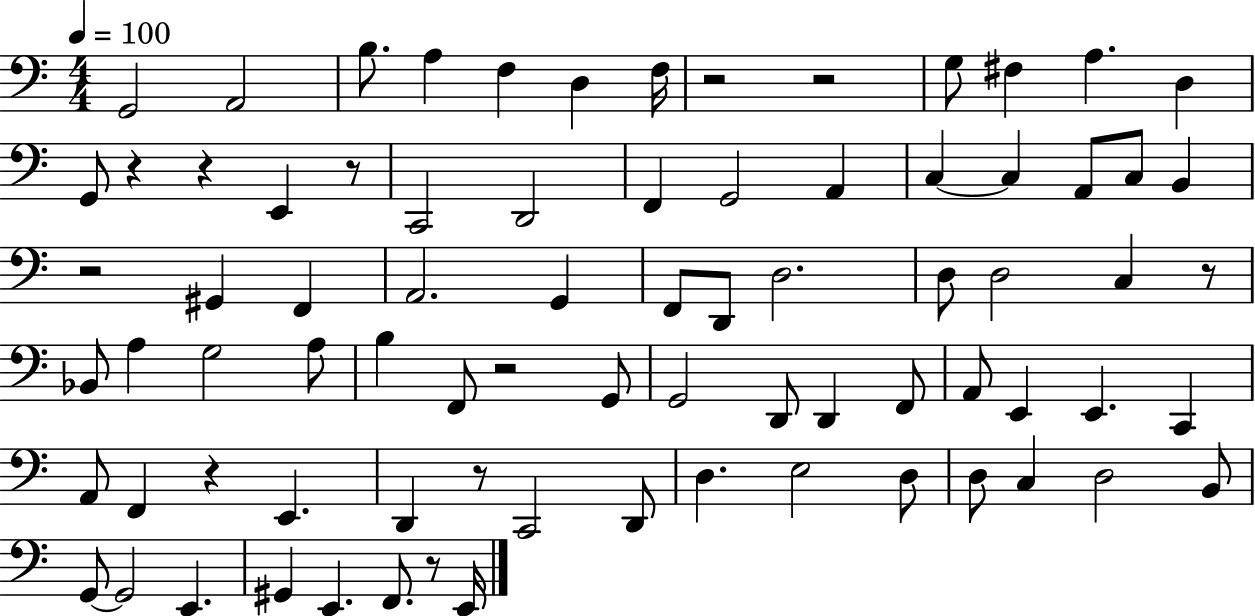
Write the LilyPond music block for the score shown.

{
  \clef bass
  \numericTimeSignature
  \time 4/4
  \key c \major
  \tempo 4 = 100
  g,2 a,2 | b8. a4 f4 d4 f16 | r2 r2 | g8 fis4 a4. d4 | \break g,8 r4 r4 e,4 r8 | c,2 d,2 | f,4 g,2 a,4 | c4~ c4 a,8 c8 b,4 | \break r2 gis,4 f,4 | a,2. g,4 | f,8 d,8 d2. | d8 d2 c4 r8 | \break bes,8 a4 g2 a8 | b4 f,8 r2 g,8 | g,2 d,8 d,4 f,8 | a,8 e,4 e,4. c,4 | \break a,8 f,4 r4 e,4. | d,4 r8 c,2 d,8 | d4. e2 d8 | d8 c4 d2 b,8 | \break g,8~ g,2 e,4. | gis,4 e,4. f,8. r8 e,16 | \bar "|."
}